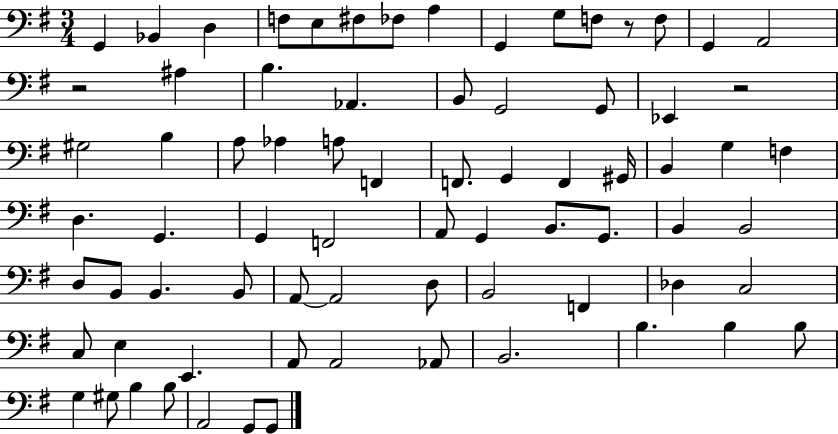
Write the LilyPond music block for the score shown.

{
  \clef bass
  \numericTimeSignature
  \time 3/4
  \key g \major
  g,4 bes,4 d4 | f8 e8 fis8 fes8 a4 | g,4 g8 f8 r8 f8 | g,4 a,2 | \break r2 ais4 | b4. aes,4. | b,8 g,2 g,8 | ees,4 r2 | \break gis2 b4 | a8 aes4 a8 f,4 | f,8. g,4 f,4 gis,16 | b,4 g4 f4 | \break d4. g,4. | g,4 f,2 | a,8 g,4 b,8. g,8. | b,4 b,2 | \break d8 b,8 b,4. b,8 | a,8~ a,2 d8 | b,2 f,4 | des4 c2 | \break c8 e4 e,4. | a,8 a,2 aes,8 | b,2. | b4. b4 b8 | \break g4 gis8 b4 b8 | a,2 g,8 g,8 | \bar "|."
}